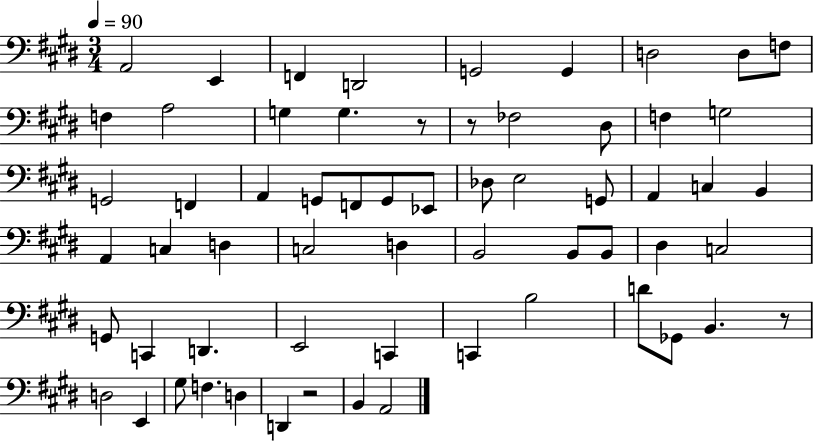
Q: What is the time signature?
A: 3/4